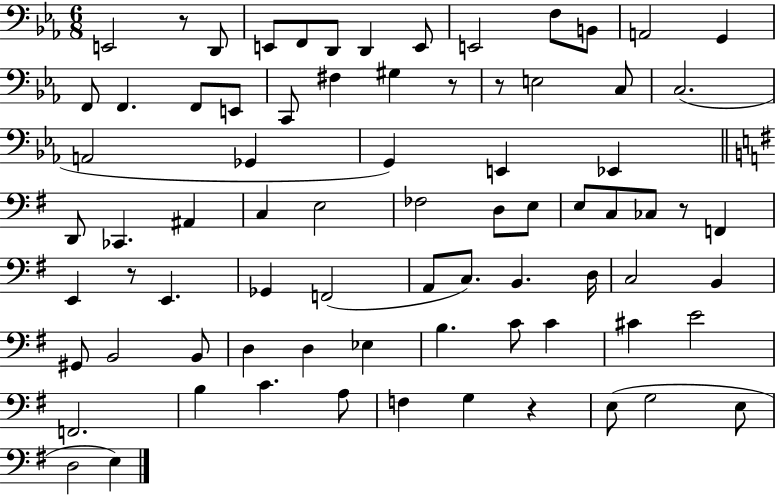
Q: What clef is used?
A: bass